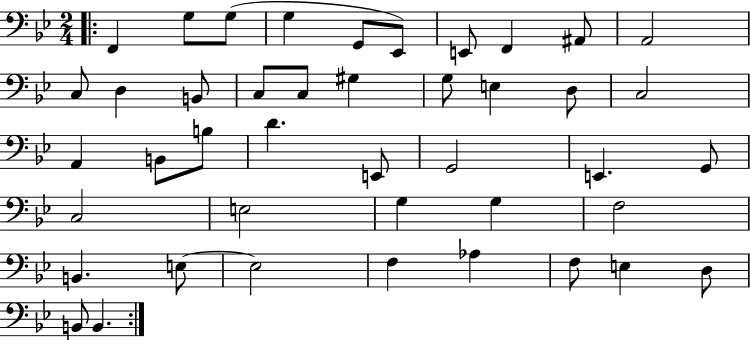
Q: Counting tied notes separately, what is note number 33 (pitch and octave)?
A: F3